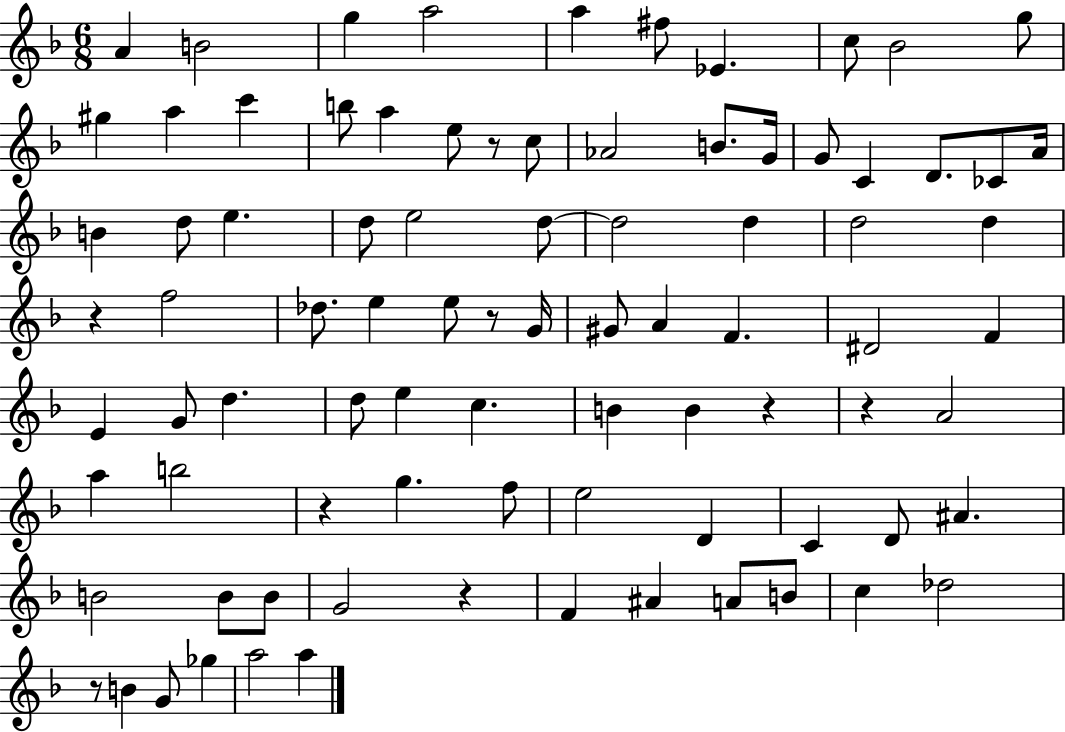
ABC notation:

X:1
T:
M:6/8
L:1/8
K:F
A2 =B4 | g2 a4 | a2 ^f _E3 | c B4 g |
^g2 a2 c'2 | =b a2 e z c | _A4 =B3/2 G/2 | G C2 D3/2 _C A/2 |
=B2 d e3 | d e4 d- | d4 d2 | d4 d2 |
z2 f4 | _d3/2 e2 e z G/2 | ^G A2 F3 | ^D4 F2 |
E2 G d3 | d e2 c3 | =B2 =B2 z2 | z2 A4 |
a2 =b4 | z2 g3 f | e4 D2 | C2 D ^A3 |
=B4 =B =B | G4 z2 | F2 ^A2 =A =B | c2 _d4 |
z =B2 G _g2 | a4 a2 |]